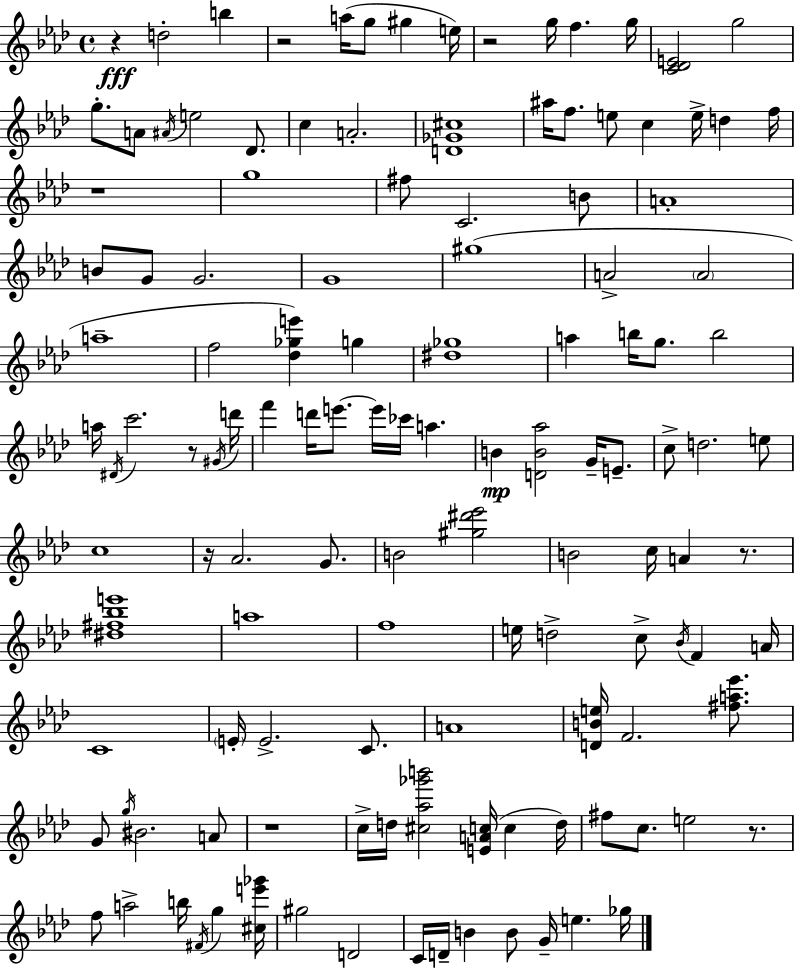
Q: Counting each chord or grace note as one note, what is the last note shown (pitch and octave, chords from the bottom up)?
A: Gb5